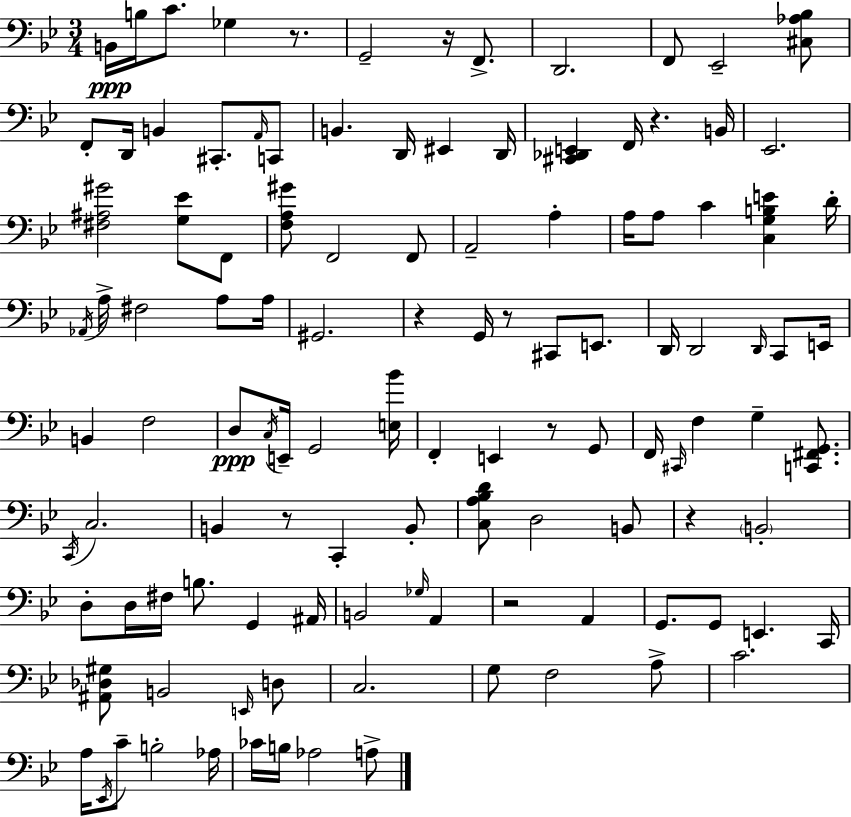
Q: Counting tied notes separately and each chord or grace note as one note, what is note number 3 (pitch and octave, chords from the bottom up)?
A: C4